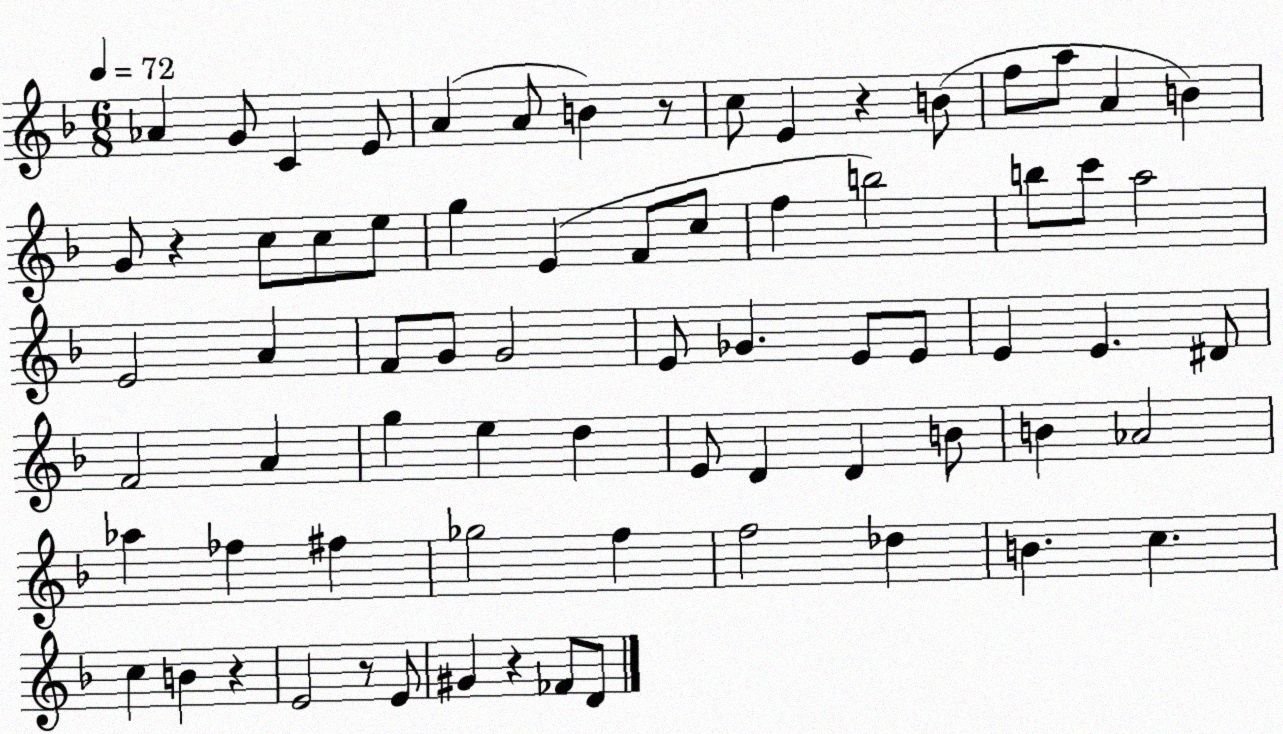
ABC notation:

X:1
T:
M:6/8
L:1/8
Q:1/4=72
K:F
_A2 G C2 E | (A2 A =B2) z | c E2 z2 (=B | f a A2 =B2) |
G z2 c c e | g2 (E2 F c | f2 =b4) | =b c' a4 |
E4 A2 | F G G4 | E _G3 E E | E2 E3 ^D |
F4 A2 | g2 e2 d2 | E D2 D2 =B | =B2 _A4 |
_a2 _f2 ^f2 | _g4 f2 | f4 _d2 | =B3 c3 |
c2 =B2 z2 | E4 z E | ^G2 z2 _F D |]